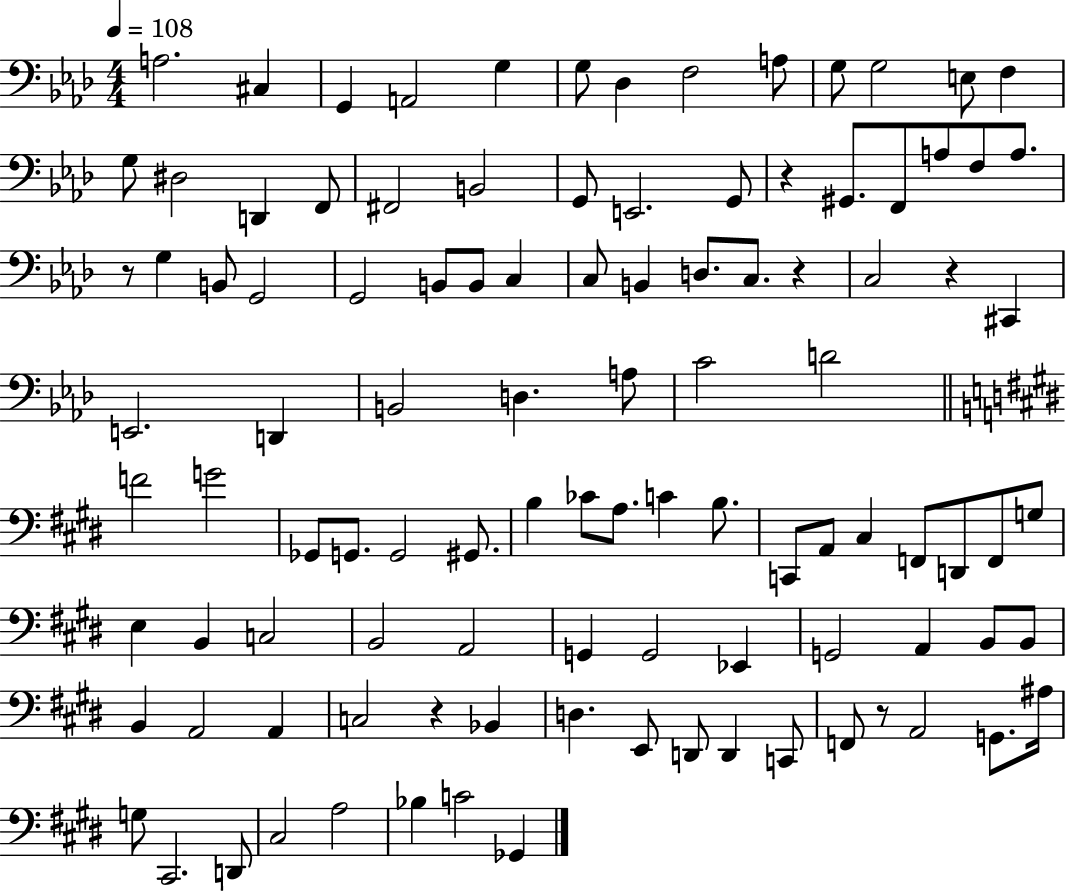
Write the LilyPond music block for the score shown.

{
  \clef bass
  \numericTimeSignature
  \time 4/4
  \key aes \major
  \tempo 4 = 108
  a2. cis4 | g,4 a,2 g4 | g8 des4 f2 a8 | g8 g2 e8 f4 | \break g8 dis2 d,4 f,8 | fis,2 b,2 | g,8 e,2. g,8 | r4 gis,8. f,8 a8 f8 a8. | \break r8 g4 b,8 g,2 | g,2 b,8 b,8 c4 | c8 b,4 d8. c8. r4 | c2 r4 cis,4 | \break e,2. d,4 | b,2 d4. a8 | c'2 d'2 | \bar "||" \break \key e \major f'2 g'2 | ges,8 g,8. g,2 gis,8. | b4 ces'8 a8. c'4 b8. | c,8 a,8 cis4 f,8 d,8 f,8 g8 | \break e4 b,4 c2 | b,2 a,2 | g,4 g,2 ees,4 | g,2 a,4 b,8 b,8 | \break b,4 a,2 a,4 | c2 r4 bes,4 | d4. e,8 d,8 d,4 c,8 | f,8 r8 a,2 g,8. ais16 | \break g8 cis,2. d,8 | cis2 a2 | bes4 c'2 ges,4 | \bar "|."
}